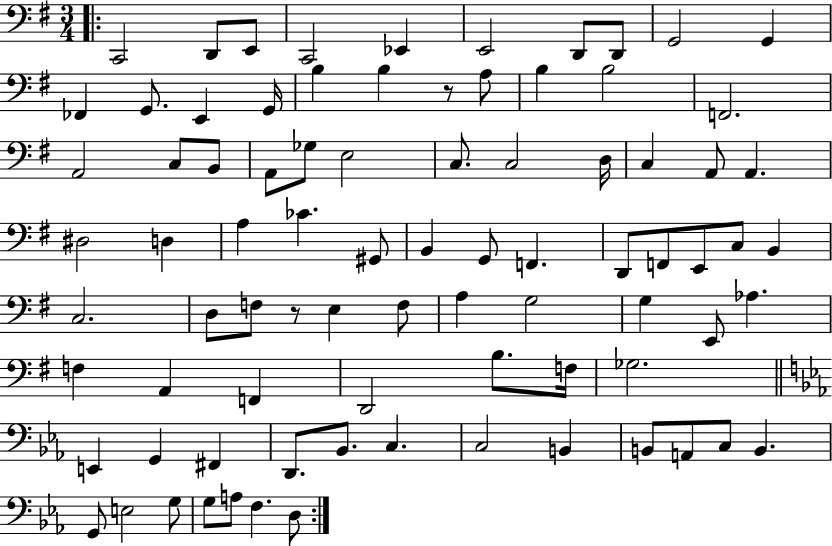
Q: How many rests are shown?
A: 2